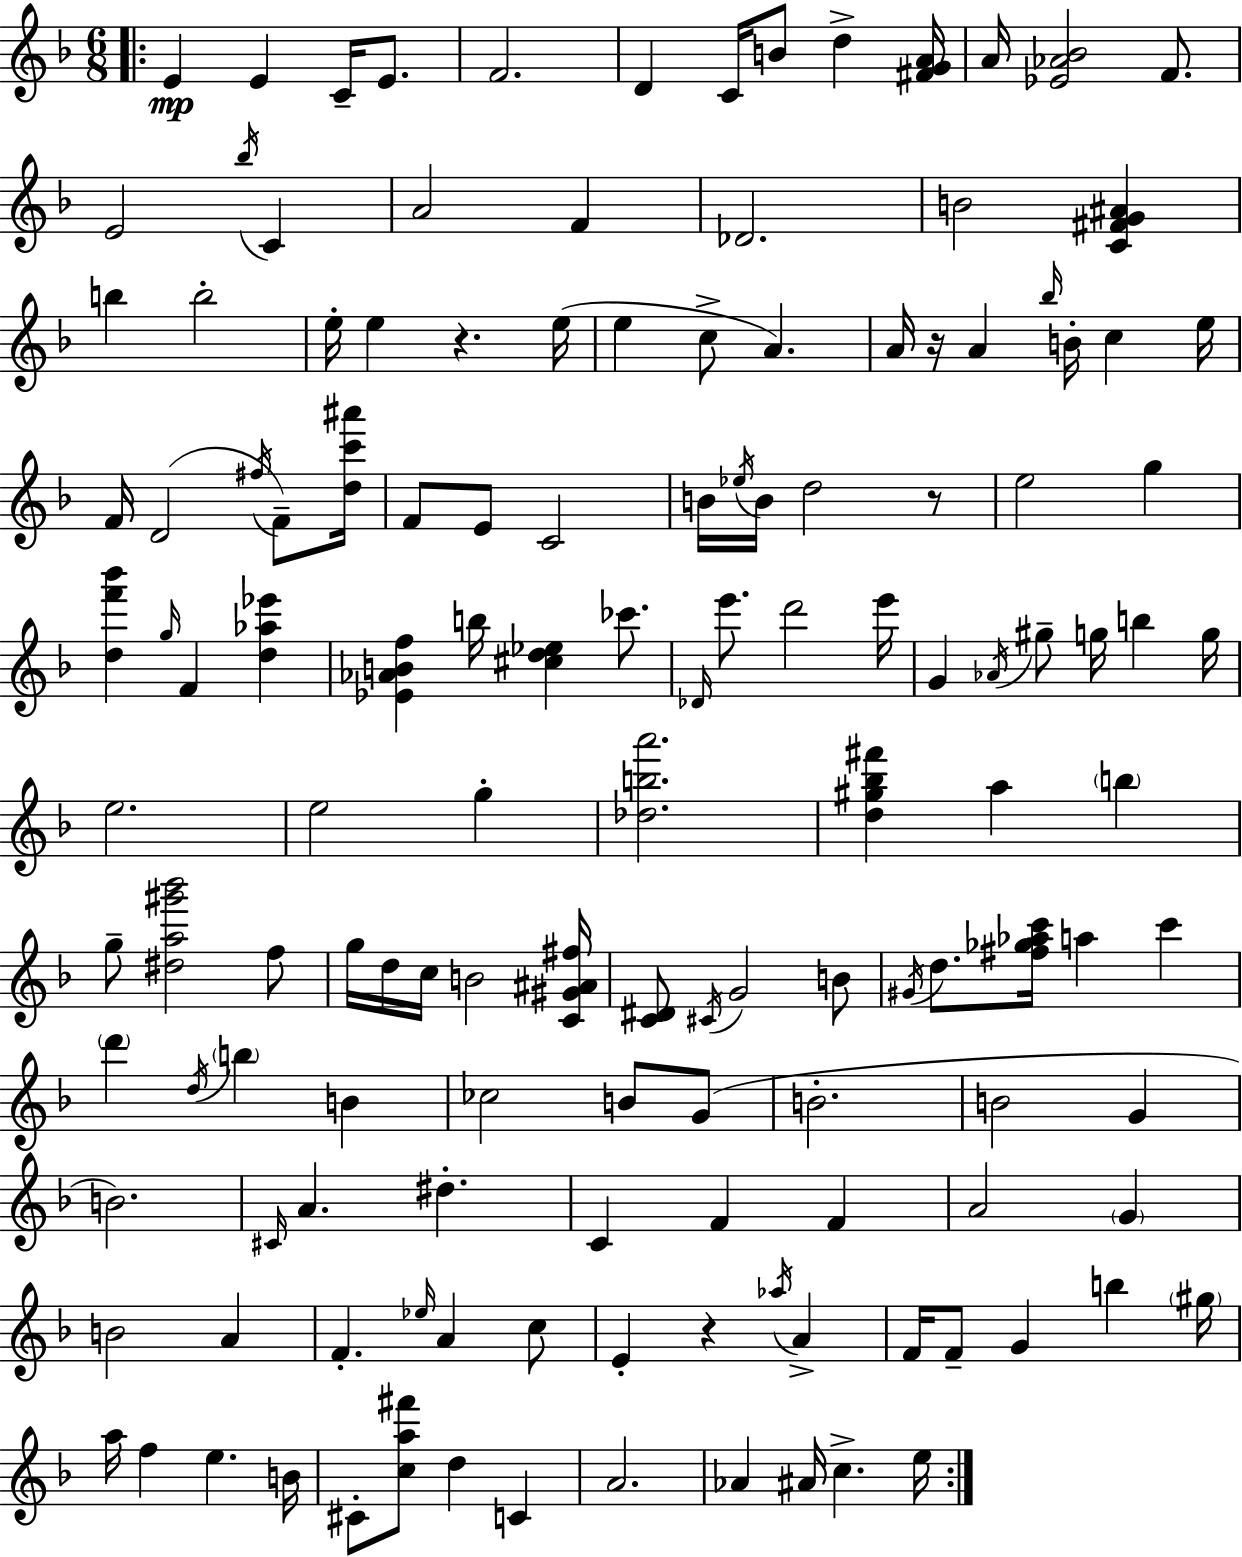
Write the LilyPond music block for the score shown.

{
  \clef treble
  \numericTimeSignature
  \time 6/8
  \key d \minor
  \repeat volta 2 { \bar ".|:" e'4\mp e'4 c'16-- e'8. | f'2. | d'4 c'16 b'8 d''4-> <fis' g' a'>16 | a'16 <ees' aes' bes'>2 f'8. | \break e'2 \acciaccatura { bes''16 } c'4 | a'2 f'4 | des'2. | b'2 <c' fis' g' ais'>4 | \break b''4 b''2-. | e''16-. e''4 r4. e''16( | e''4 c''8-> a'4.) | a'16 r16 a'4 \grace { bes''16 } b'16-. c''4 e''16 | \break f'16 d'2( \acciaccatura { fis''16 } f'8--) <d'' c''' ais'''>16 | f'8 e'8 c'2 | b'16 \acciaccatura { ees''16 } b'16 d''2 r8 | e''2 g''4 | \break <d'' f''' bes'''>4 \grace { g''16 } f'4 <d'' aes'' ees'''>4 | <ees' aes' b' f''>4 b''16 <cis'' d'' ees''>4 ces'''8. | \grace { des'16 } e'''8. d'''2 e'''16 | g'4 \acciaccatura { aes'16 } gis''8-- g''16 b''4 g''16 | \break e''2. | e''2 g''4-. | <des'' b'' a'''>2. | <d'' gis'' bes'' fis'''>4 a''4 \parenthesize b''4 | \break g''8-- <dis'' a'' gis''' bes'''>2 f''8 | g''16 d''16 c''16 b'2 <c' gis' ais' fis''>16 | <c' dis'>8 \acciaccatura { cis'16 } g'2 b'8 | \acciaccatura { gis'16 } d''8. <fis'' ges'' aes'' c'''>16 a''4 c'''4 | \break \parenthesize d'''4 \acciaccatura { d''16 } \parenthesize b''4 b'4 | ces''2 b'8 g'8( | b'2.-. | b'2 g'4 | \break b'2.) | \grace { cis'16 } a'4. dis''4.-. | c'4 f'4 f'4 | a'2 \parenthesize g'4 | \break b'2 a'4 | f'4.-. \grace { ees''16 } a'4 c''8 | e'4-. r4 \acciaccatura { aes''16 } a'4-> | f'16 f'8-- g'4 b''4 \parenthesize gis''16 | \break a''16 f''4 e''4. b'16 | cis'8-. <c'' a'' fis'''>8 d''4 c'4 | a'2. | aes'4 ais'16 c''4.-> e''16 | \break }
}